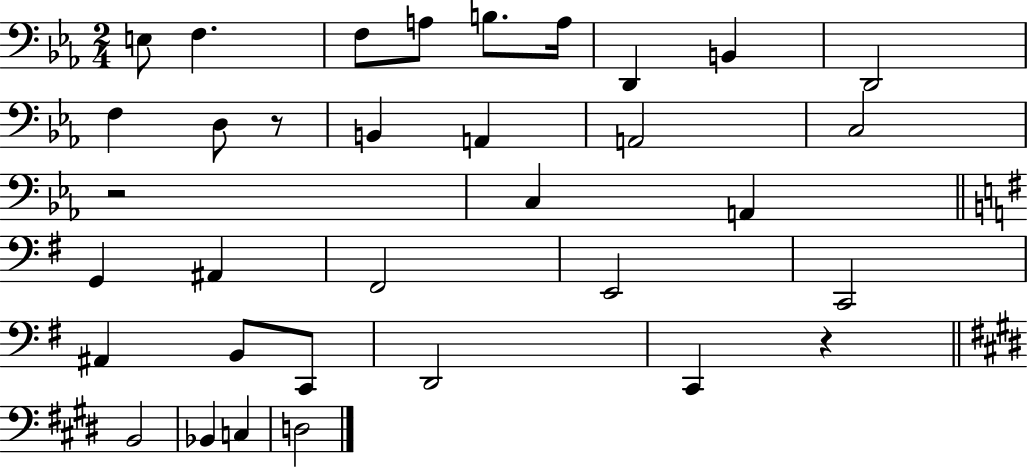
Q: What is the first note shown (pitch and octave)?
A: E3